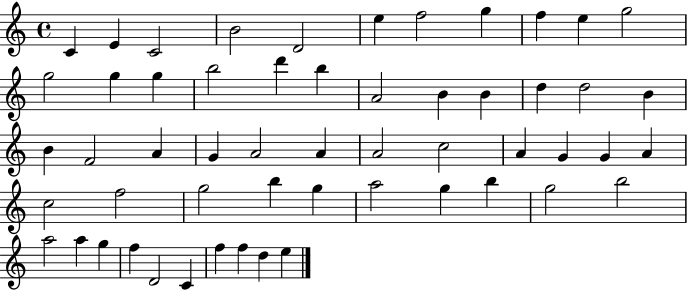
C4/q E4/q C4/h B4/h D4/h E5/q F5/h G5/q F5/q E5/q G5/h G5/h G5/q G5/q B5/h D6/q B5/q A4/h B4/q B4/q D5/q D5/h B4/q B4/q F4/h A4/q G4/q A4/h A4/q A4/h C5/h A4/q G4/q G4/q A4/q C5/h F5/h G5/h B5/q G5/q A5/h G5/q B5/q G5/h B5/h A5/h A5/q G5/q F5/q D4/h C4/q F5/q F5/q D5/q E5/q